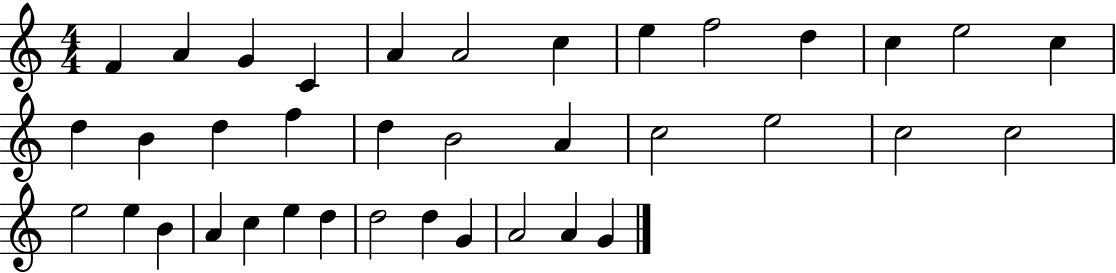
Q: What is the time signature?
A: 4/4